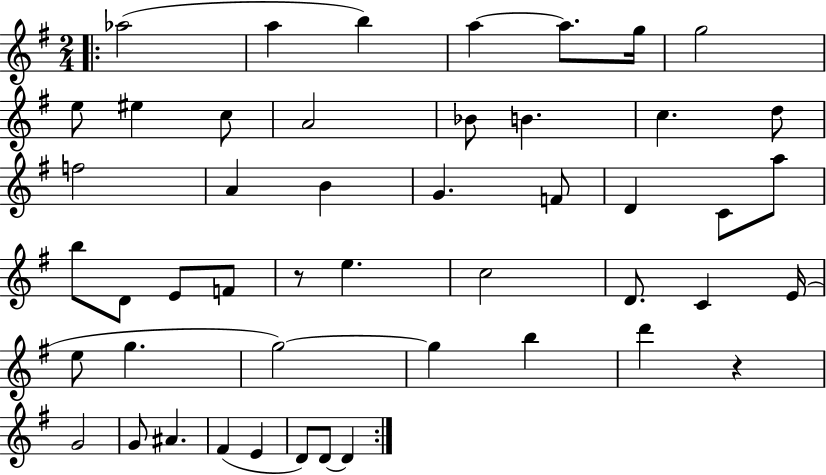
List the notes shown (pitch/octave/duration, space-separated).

Ab5/h A5/q B5/q A5/q A5/e. G5/s G5/h E5/e E#5/q C5/e A4/h Bb4/e B4/q. C5/q. D5/e F5/h A4/q B4/q G4/q. F4/e D4/q C4/e A5/e B5/e D4/e E4/e F4/e R/e E5/q. C5/h D4/e. C4/q E4/s E5/e G5/q. G5/h G5/q B5/q D6/q R/q G4/h G4/e A#4/q. F#4/q E4/q D4/e D4/e D4/q